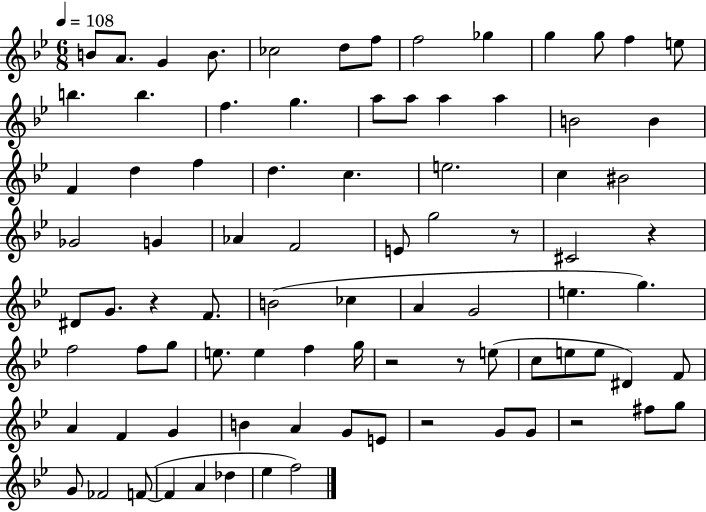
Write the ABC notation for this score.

X:1
T:
M:6/8
L:1/8
Q:1/4=108
K:Bb
=B A3/2 G2 =B3/2 | _c4 d f | f4 _g2 | g2 g f2 =e |
=b3 =b3 | f3 g3 | a a a2 a2 | =B4 =B2 |
F2 d2 f2 | d3 c3 | =e6 | c2 ^B4 |
_G4 =G2 | _A2 F4 | =E g4 z | ^C4 z2 |
^D G3/2 z2 F3/2 | (=B4 _c2 | A2 G4 | =e3 g3) |
f4 f g | =e3/2 =e2 f2 g/2 | z4 z (=e | c =e =e ^D2) F |
A2 F2 G2 | =B2 A2 G =E | z4 G G | z4 ^f g |
G _F4 (=F- | F2 A2 _d2 | e2 f4) |]